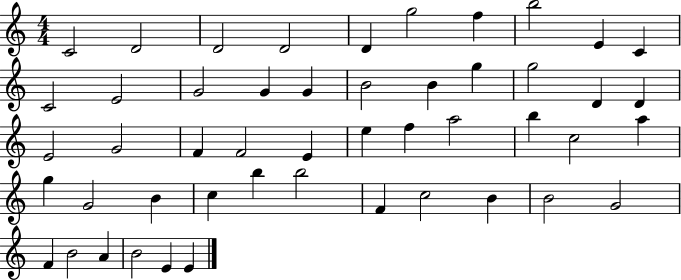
C4/h D4/h D4/h D4/h D4/q G5/h F5/q B5/h E4/q C4/q C4/h E4/h G4/h G4/q G4/q B4/h B4/q G5/q G5/h D4/q D4/q E4/h G4/h F4/q F4/h E4/q E5/q F5/q A5/h B5/q C5/h A5/q G5/q G4/h B4/q C5/q B5/q B5/h F4/q C5/h B4/q B4/h G4/h F4/q B4/h A4/q B4/h E4/q E4/q